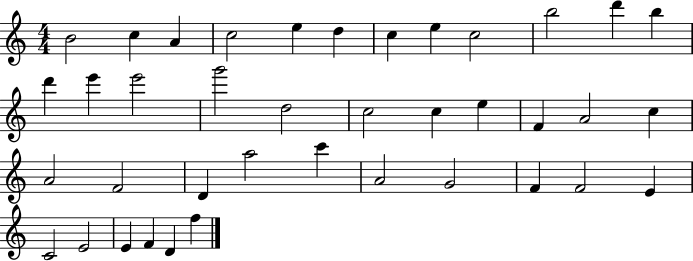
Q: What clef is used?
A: treble